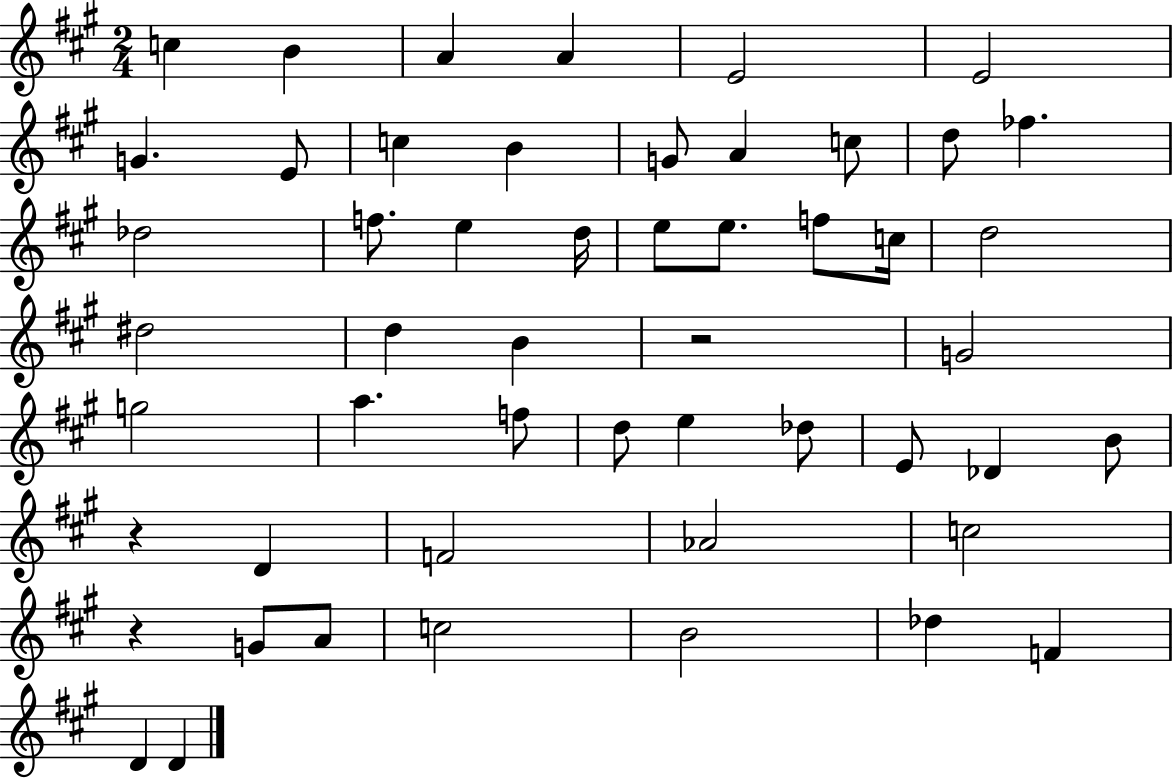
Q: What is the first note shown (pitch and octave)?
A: C5